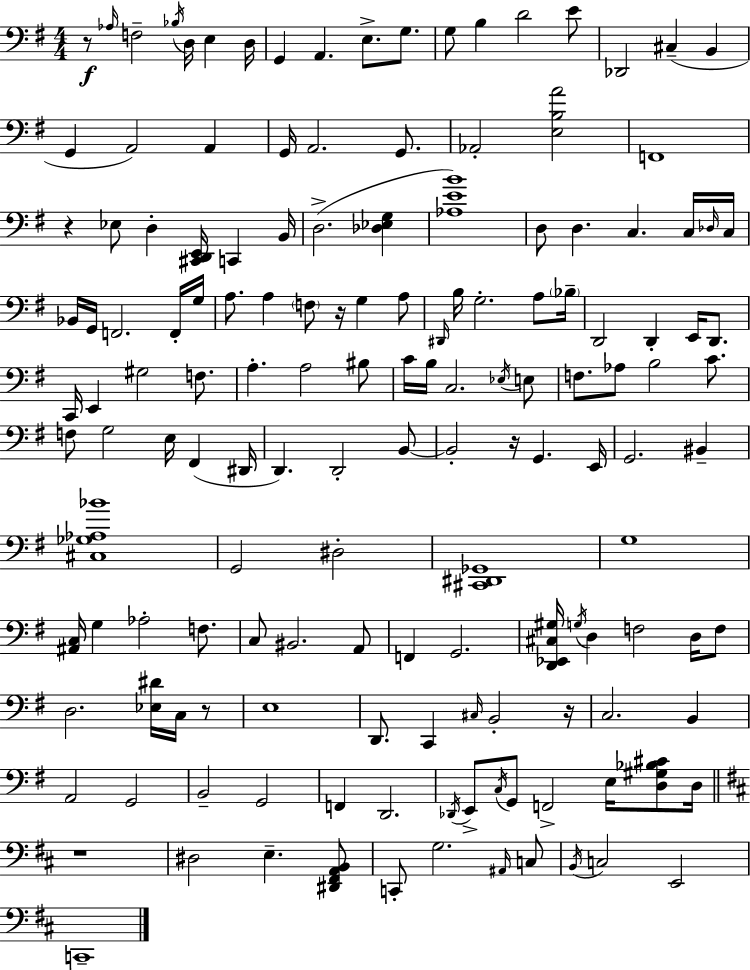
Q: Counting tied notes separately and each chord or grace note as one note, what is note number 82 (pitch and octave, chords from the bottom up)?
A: D2